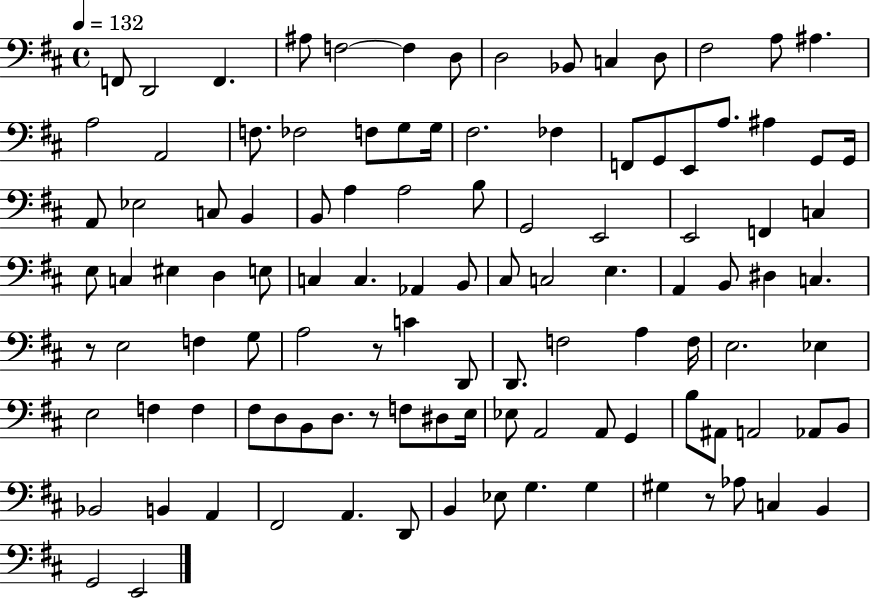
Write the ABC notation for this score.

X:1
T:
M:C
L:1/8
Q:1/4=132
K:D clef=bass
=F,, D,,4 =F,,3 | ^A, =F,4- =F,2 D, | D,4 _B,, =C,2 D, | F,4 A, ^A,3 |
A,4 A,,4 | =F,3/2 _F,4 =F, G, G,/2 | F,6 _F,2 | =F,, G,, E,, A,3/2 ^A,2 G,, G,,/2 |
A,, _E,4 =C, B,,2 | B,, A,2 A,4 B, | G,,4 E,,4 | E,,4 =F,,2 =C,2 |
E, =C,2 ^E,2 D,2 =E, | =C,2 =C,3 _A,,2 B,, | C, =C,4 E,3 | A,,2 B,, ^D,2 =C,3 |
z E,4 =F,2 G, | A,4 z =C2 D,, | D,,3/2 =F,4 A,2 =F,/2 | E,6 _E,2 |
E,4 =F,2 =F,2 | F, D, B,, D,3/2 z =F, ^D, E,/2 | _E, A,,4 A,, G,,2 | B, ^A,, =A,,4 _A,, B,, |
_B,,4 =B,,2 A,,2 | F,,4 A,,3 D,, | B,,2 _E, G,3 G,2 | ^G,2 z _A, =C,2 B,,2 |
G,,4 E,,4 |]